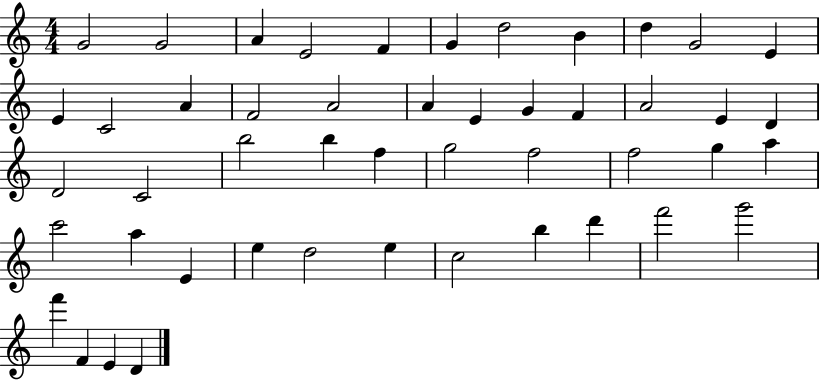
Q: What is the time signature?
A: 4/4